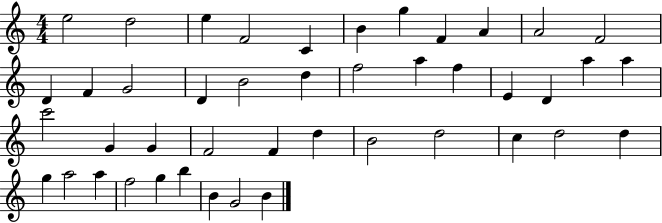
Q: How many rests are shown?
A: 0